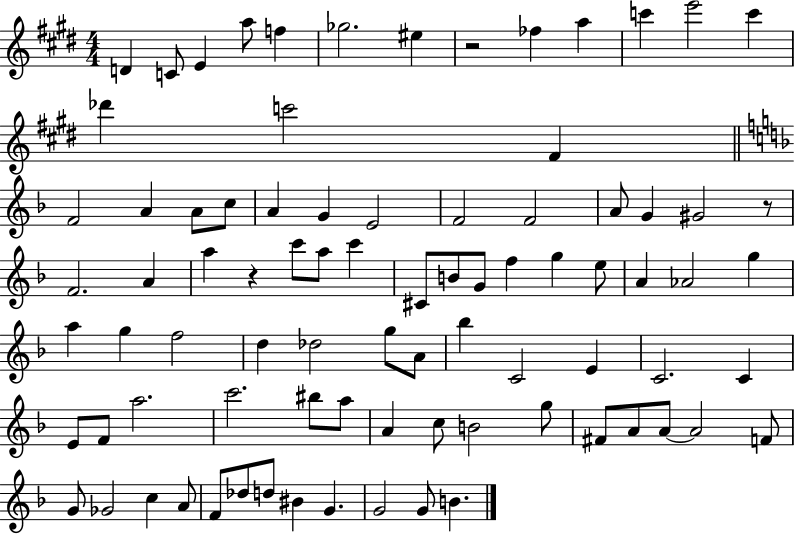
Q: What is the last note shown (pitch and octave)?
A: B4